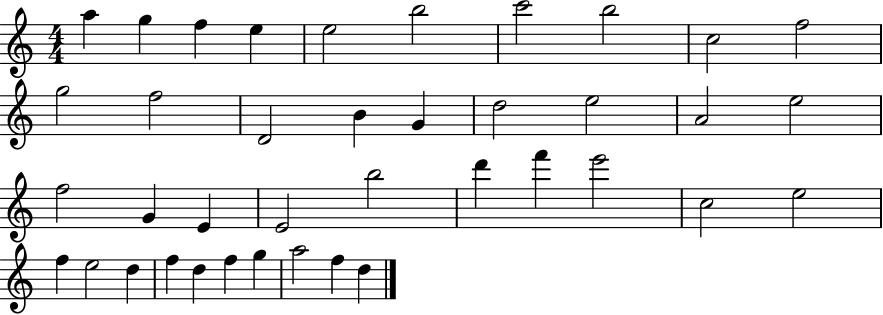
A5/q G5/q F5/q E5/q E5/h B5/h C6/h B5/h C5/h F5/h G5/h F5/h D4/h B4/q G4/q D5/h E5/h A4/h E5/h F5/h G4/q E4/q E4/h B5/h D6/q F6/q E6/h C5/h E5/h F5/q E5/h D5/q F5/q D5/q F5/q G5/q A5/h F5/q D5/q